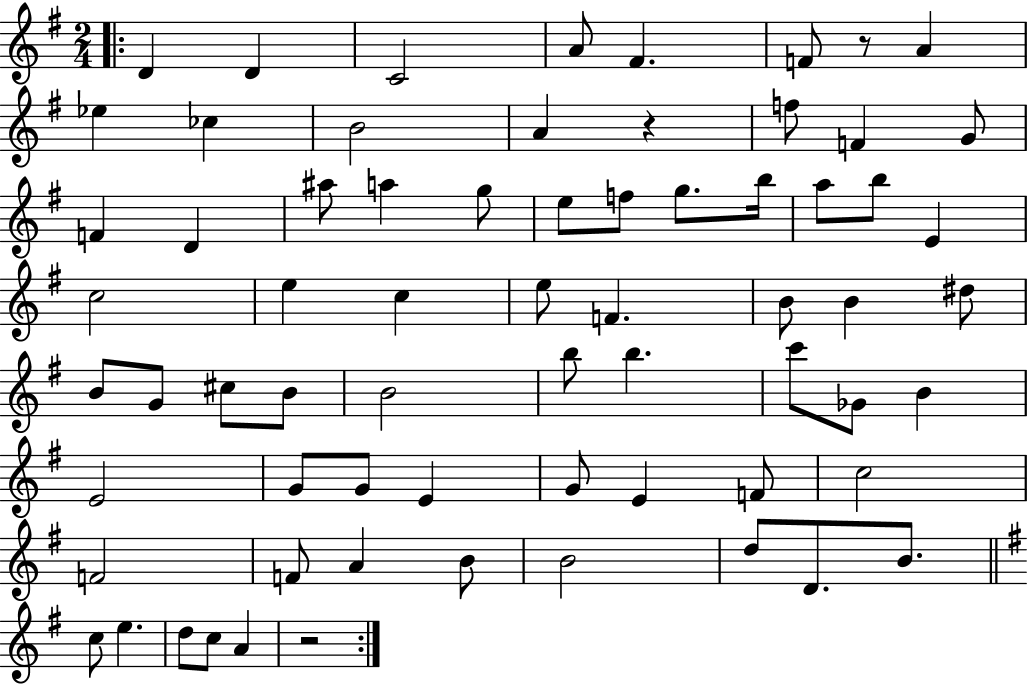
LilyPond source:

{
  \clef treble
  \numericTimeSignature
  \time 2/4
  \key g \major
  \repeat volta 2 { \bar ".|:" d'4 d'4 | c'2 | a'8 fis'4. | f'8 r8 a'4 | \break ees''4 ces''4 | b'2 | a'4 r4 | f''8 f'4 g'8 | \break f'4 d'4 | ais''8 a''4 g''8 | e''8 f''8 g''8. b''16 | a''8 b''8 e'4 | \break c''2 | e''4 c''4 | e''8 f'4. | b'8 b'4 dis''8 | \break b'8 g'8 cis''8 b'8 | b'2 | b''8 b''4. | c'''8 ges'8 b'4 | \break e'2 | g'8 g'8 e'4 | g'8 e'4 f'8 | c''2 | \break f'2 | f'8 a'4 b'8 | b'2 | d''8 d'8. b'8. | \break \bar "||" \break \key g \major c''8 e''4. | d''8 c''8 a'4 | r2 | }
}